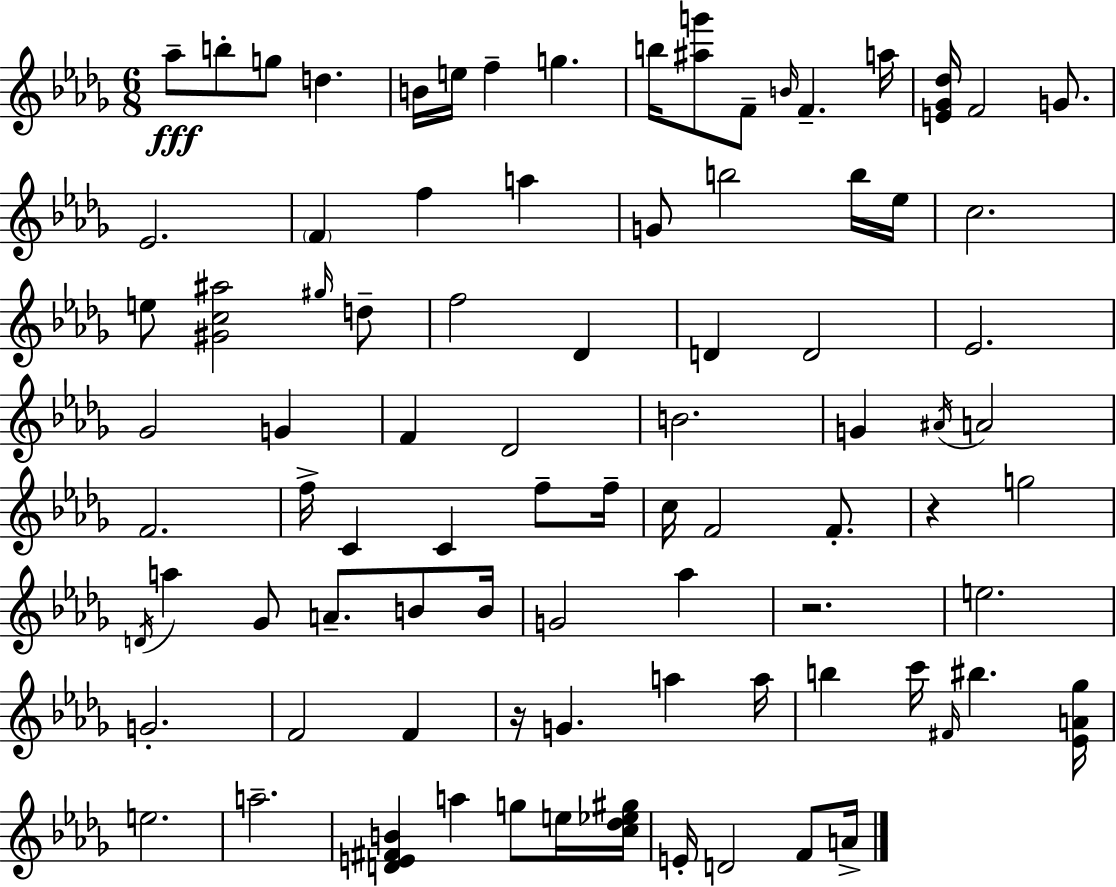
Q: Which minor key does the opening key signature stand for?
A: Bb minor